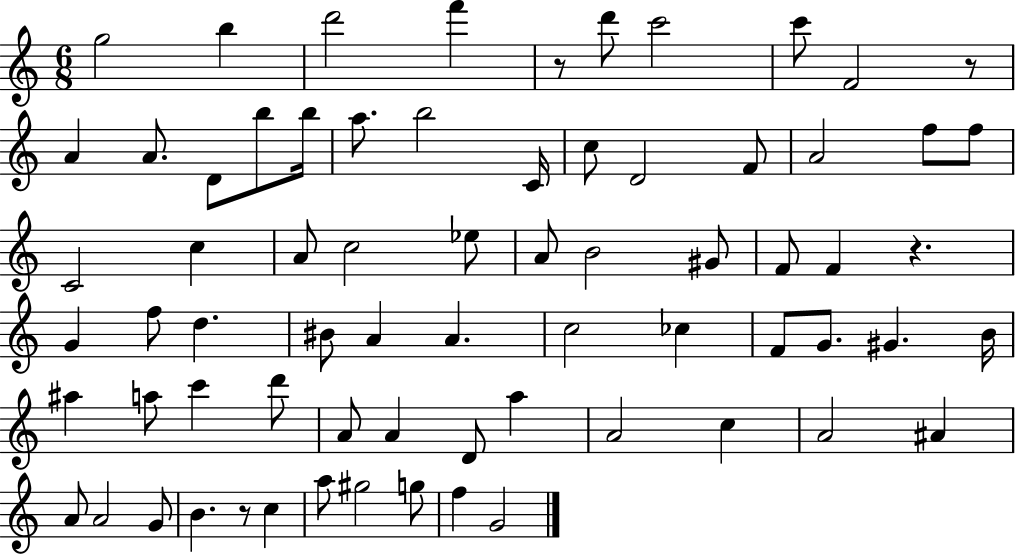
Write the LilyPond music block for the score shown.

{
  \clef treble
  \numericTimeSignature
  \time 6/8
  \key c \major
  g''2 b''4 | d'''2 f'''4 | r8 d'''8 c'''2 | c'''8 f'2 r8 | \break a'4 a'8. d'8 b''8 b''16 | a''8. b''2 c'16 | c''8 d'2 f'8 | a'2 f''8 f''8 | \break c'2 c''4 | a'8 c''2 ees''8 | a'8 b'2 gis'8 | f'8 f'4 r4. | \break g'4 f''8 d''4. | bis'8 a'4 a'4. | c''2 ces''4 | f'8 g'8. gis'4. b'16 | \break ais''4 a''8 c'''4 d'''8 | a'8 a'4 d'8 a''4 | a'2 c''4 | a'2 ais'4 | \break a'8 a'2 g'8 | b'4. r8 c''4 | a''8 gis''2 g''8 | f''4 g'2 | \break \bar "|."
}